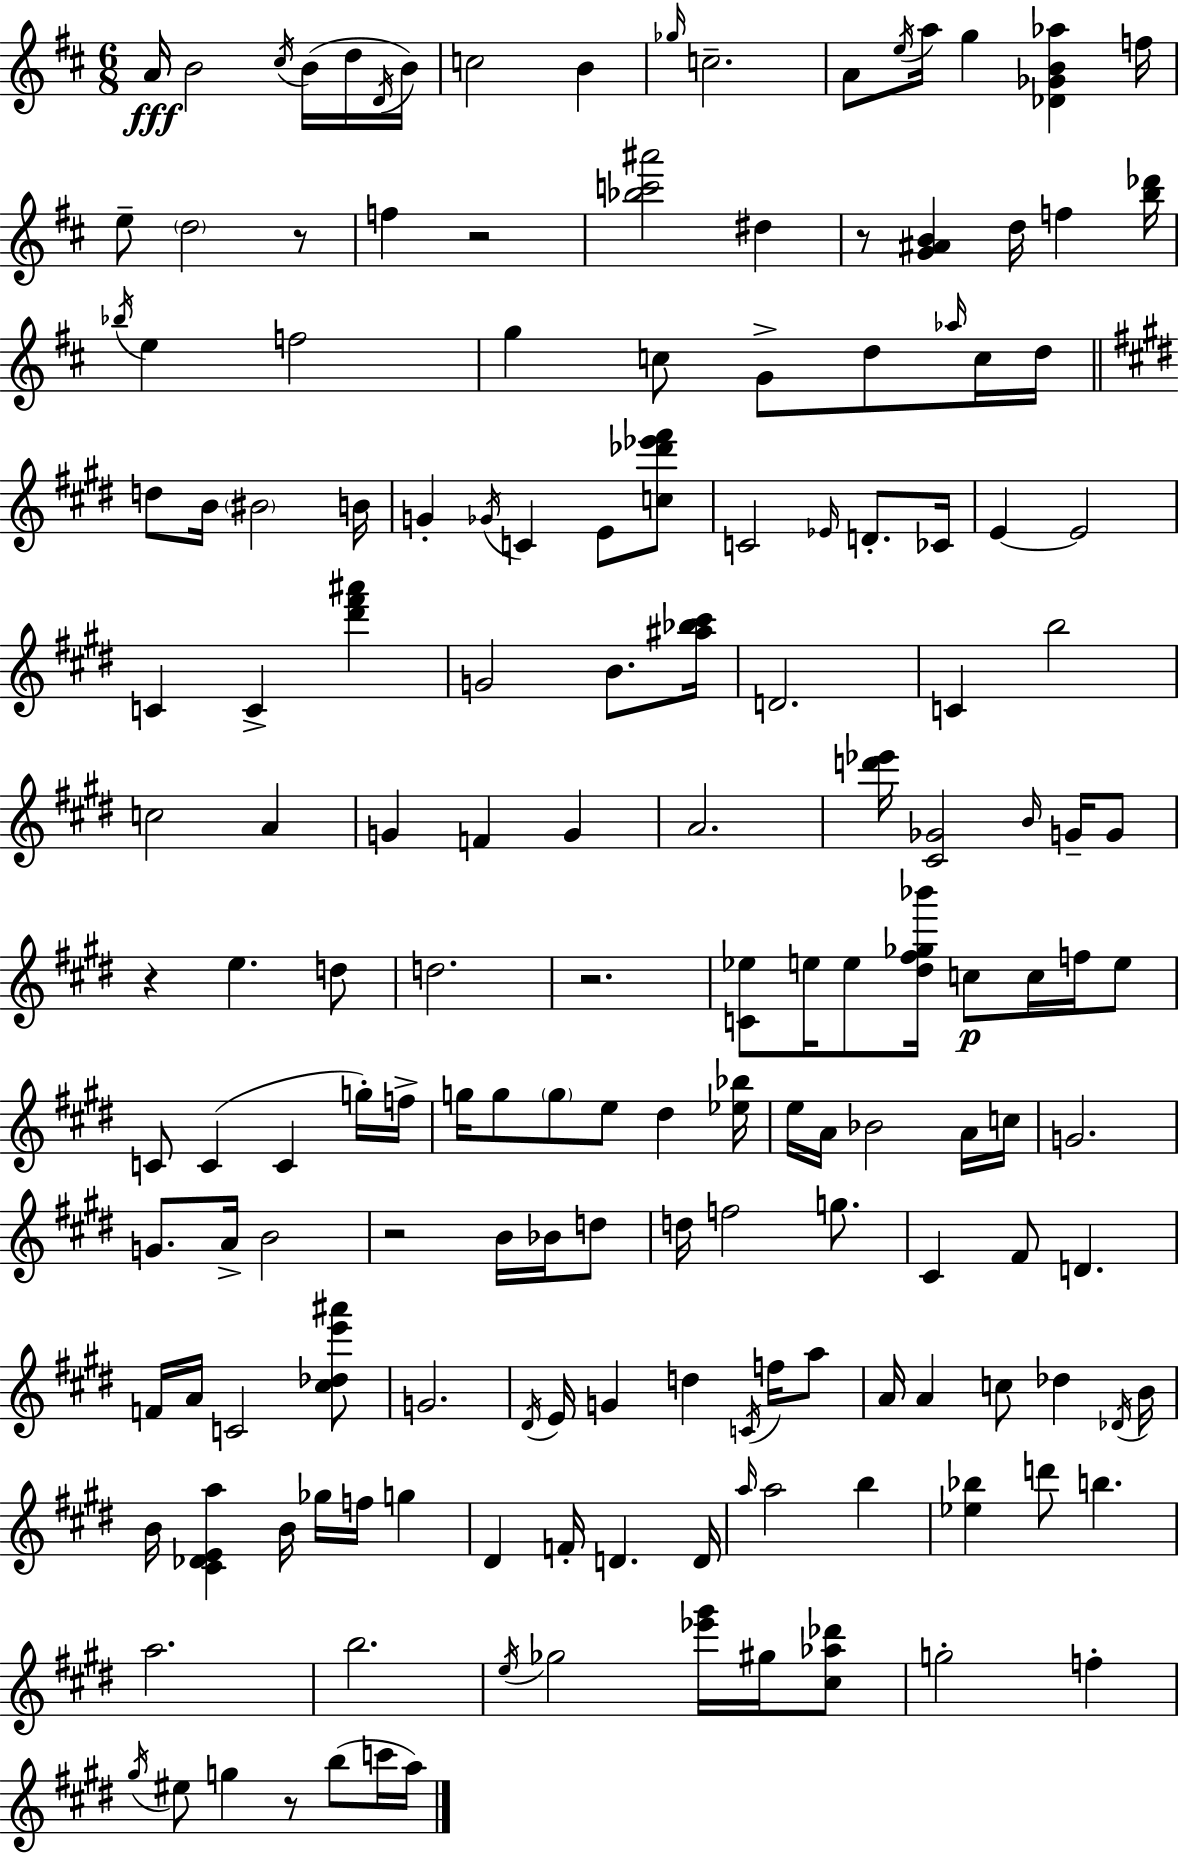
X:1
T:
M:6/8
L:1/8
K:D
!fff!A/2 B4 {/c/2} (B/2 d/2 {/D/2} B/2) | =c4 B2 | {_g/2} !tenuto!=c6 | A {/e/2} a/2 g2 [_D_GB_a]2 =f/2 |
!tenuto!e d4 z | =f2 z4 | [_b=c'^a']4 ^d2 | z [G^AB]2 d/2 =f2 [b_d']/2 |
{/_b/2} e2 =f4 | g2 =c !accent!G d {_a/2} =c/2 d/2 ||
K:E
=d B/2 ^B4 =B/2 | .=G2 {/_G/2} =C2 E [=c_d'_e'f'] | =C4 {_E/2} .=D3/2 _C/2 | E2- E4 |
=C2 !accent!=C2 [d'f'^a']2 | =G4 B3/2 [^a_bc']/2 | =D6 | =C2 b4 |
=c4 A2 | =G2 =F2 =G2 | A6 | [=d'_e']/2 [C_G]4 {B/2} !tenuto!=G/2 =G |
z2 e3 =d | =d6 | z6 | [=C_e] =e/2 =e [df_g_b']/2 !p!=c =c/2 =f/2 =e |
=C (=C2 =C2 .=g/2) !accent!=f/2 | =g/2 =g =g e d2 [_e_b]/2 | e/2 A/2 _B4 A/2 =c/2 | =G6 |
=G3/2 !accent!A/2 B4 | z4 B/2 _B/2 =d | =d/2 =f4 =g3/2 | C2 F =D3 |
=F/2 A/2 =C4 [^c_de'^a'] | =G6 | {/D/2} E/2 =G2 =d2 {/=C/2} =f/2 a | A/2 A2 =c _d2 {/_D/2} B/2 |
B/2 [C_DEa]2 B/2 _g/2 =f/2 =g2 | D2 .=F/2 =D3 =D/2 | {a/2} a4 b2 | [_e_b]2 =d' =b3 |
a6 | b6 | {/e/2} _g4 [_e'^g']/2 ^g/2 [c_a_d'] | .=g4 .=f2 |
{/g/2} ^e =g2 z (b =c'/2 a/2) |]